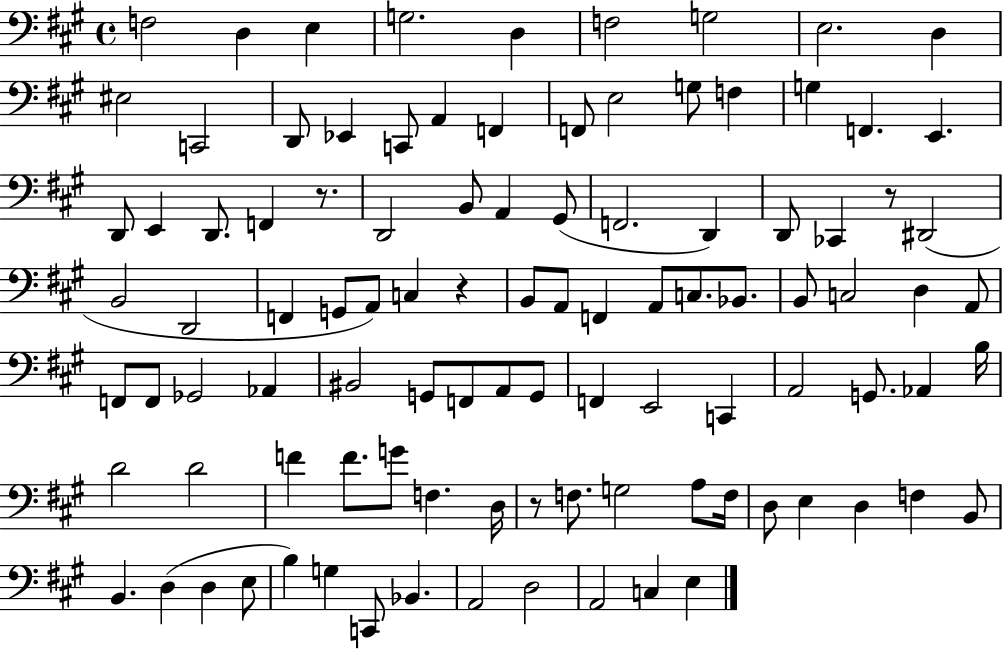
F3/h D3/q E3/q G3/h. D3/q F3/h G3/h E3/h. D3/q E#3/h C2/h D2/e Eb2/q C2/e A2/q F2/q F2/e E3/h G3/e F3/q G3/q F2/q. E2/q. D2/e E2/q D2/e. F2/q R/e. D2/h B2/e A2/q G#2/e F2/h. D2/q D2/e Cb2/q R/e D#2/h B2/h D2/h F2/q G2/e A2/e C3/q R/q B2/e A2/e F2/q A2/e C3/e. Bb2/e. B2/e C3/h D3/q A2/e F2/e F2/e Gb2/h Ab2/q B#2/h G2/e F2/e A2/e G2/e F2/q E2/h C2/q A2/h G2/e. Ab2/q B3/s D4/h D4/h F4/q F4/e. G4/e F3/q. D3/s R/e F3/e. G3/h A3/e F3/s D3/e E3/q D3/q F3/q B2/e B2/q. D3/q D3/q E3/e B3/q G3/q C2/e Bb2/q. A2/h D3/h A2/h C3/q E3/q